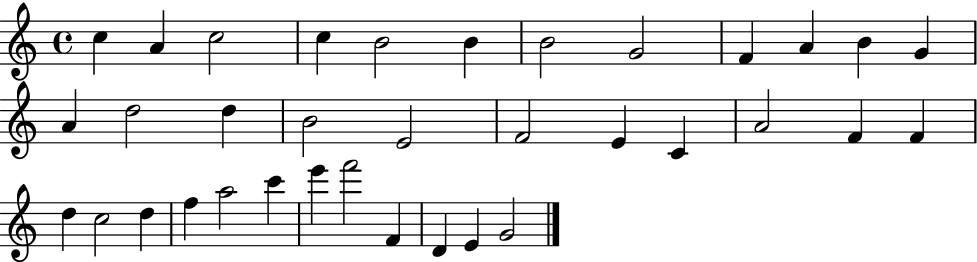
X:1
T:
M:C
L:1/8
K:C
c2 A2 c4 | c2 B4 B2 | B4 G4 | F2 A2 B2 G2 |
A2 d4 d2 | B4 E4 | F4 E2 C2 | A4 F2 F2 |
d2 c4 d2 | f2 a4 c'2 | e'2 f'4 F2 | D2 E2 G4 |]